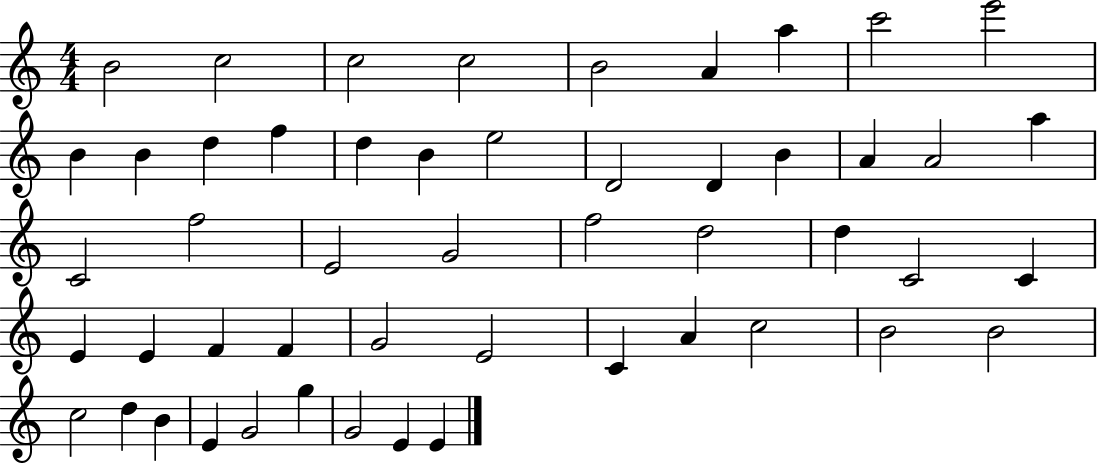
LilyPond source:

{
  \clef treble
  \numericTimeSignature
  \time 4/4
  \key c \major
  b'2 c''2 | c''2 c''2 | b'2 a'4 a''4 | c'''2 e'''2 | \break b'4 b'4 d''4 f''4 | d''4 b'4 e''2 | d'2 d'4 b'4 | a'4 a'2 a''4 | \break c'2 f''2 | e'2 g'2 | f''2 d''2 | d''4 c'2 c'4 | \break e'4 e'4 f'4 f'4 | g'2 e'2 | c'4 a'4 c''2 | b'2 b'2 | \break c''2 d''4 b'4 | e'4 g'2 g''4 | g'2 e'4 e'4 | \bar "|."
}